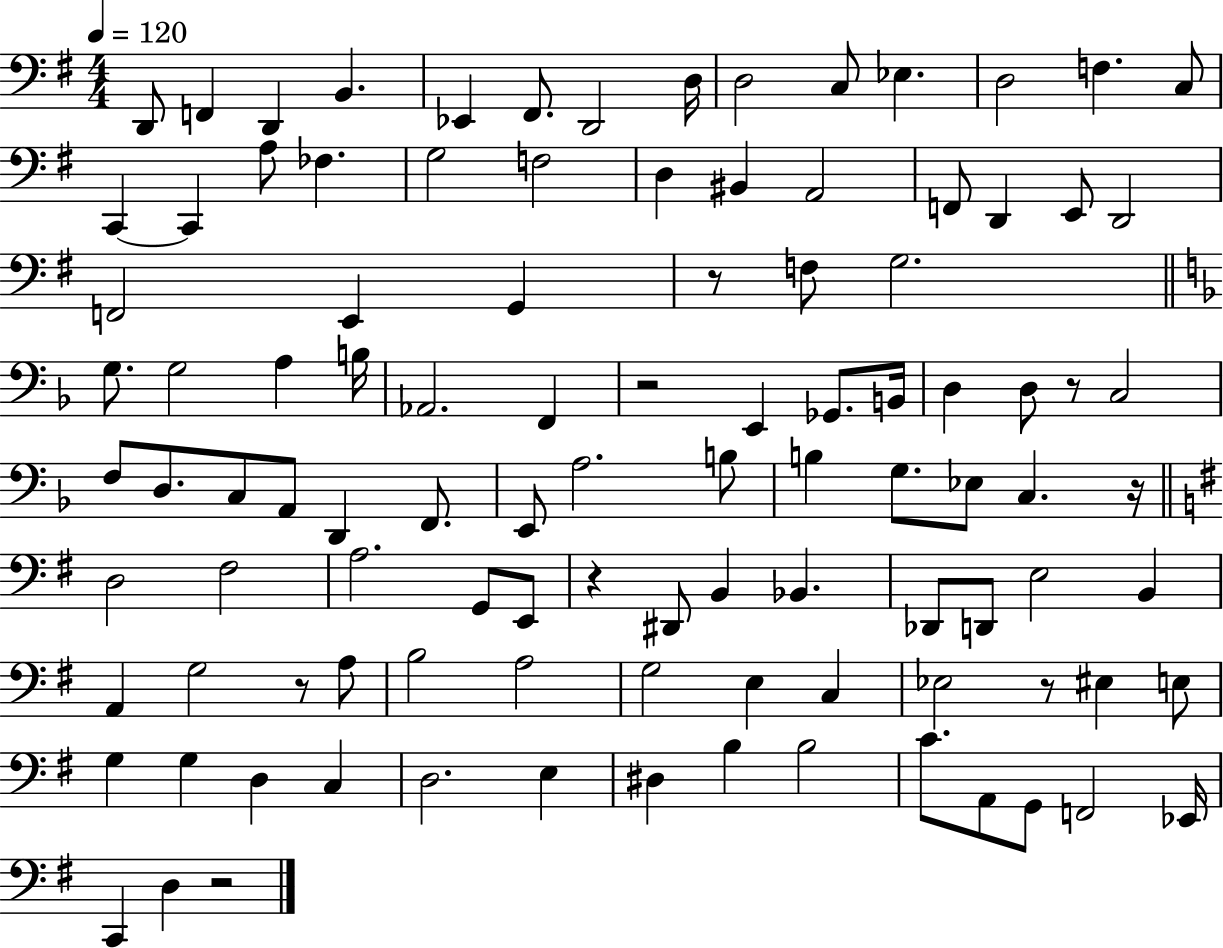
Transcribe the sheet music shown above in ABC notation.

X:1
T:
M:4/4
L:1/8
Q:1/4=120
K:G clef=bass
D,, =F,,2 D,,2 B,,3 | _E,,2 F,,3/2 D,,4 D,/2 | D,4 C, _E,3 | D,4 =F,3 C, |
C,,2- C,,2 A, _F,3 | G,4 =F,4 | D,2 ^B,,2 A,,4 | =F,, D,,2 E,, D,,4 |
=F,,4 E,,2 G,,2 | z =F, G,6 ||
K:Dm clef=bass
G,3/2 G,4 A,2 =B,/2 | _A,,6 F,,2 | z4 E,,2 _G,,3/2 =B,,/2 | D,2 D, z C,4 |
F, D,3/2 C, A,, D,,2 F,,3/2 | E,, A,6 =B, | =B,2 G,3/2 _E, C,3 z/2 ||
K:Em clef=bass
D,4 F,4 | A,6 G,, E,, | z2 ^D,, B,,2 _B,,3 | _D,, =D,, E,4 B,,2 |
A,,2 G,4 z A, | B,4 A,4 | G,4 E,2 C,2 | _E,4 z ^E,2 =E, |
G,2 G,2 D,2 C,2 | D,6 E,2 | ^D,2 B,2 B,4 | C3/2 A,, G,, =F,,4 _E,,/2 |
C,,2 D,2 z4 |]